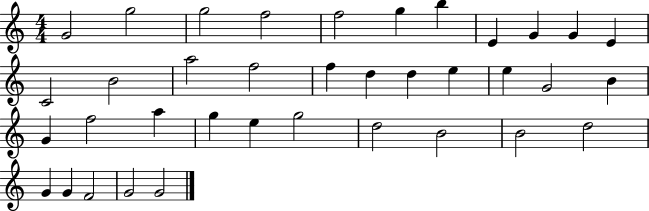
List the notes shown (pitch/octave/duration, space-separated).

G4/h G5/h G5/h F5/h F5/h G5/q B5/q E4/q G4/q G4/q E4/q C4/h B4/h A5/h F5/h F5/q D5/q D5/q E5/q E5/q G4/h B4/q G4/q F5/h A5/q G5/q E5/q G5/h D5/h B4/h B4/h D5/h G4/q G4/q F4/h G4/h G4/h